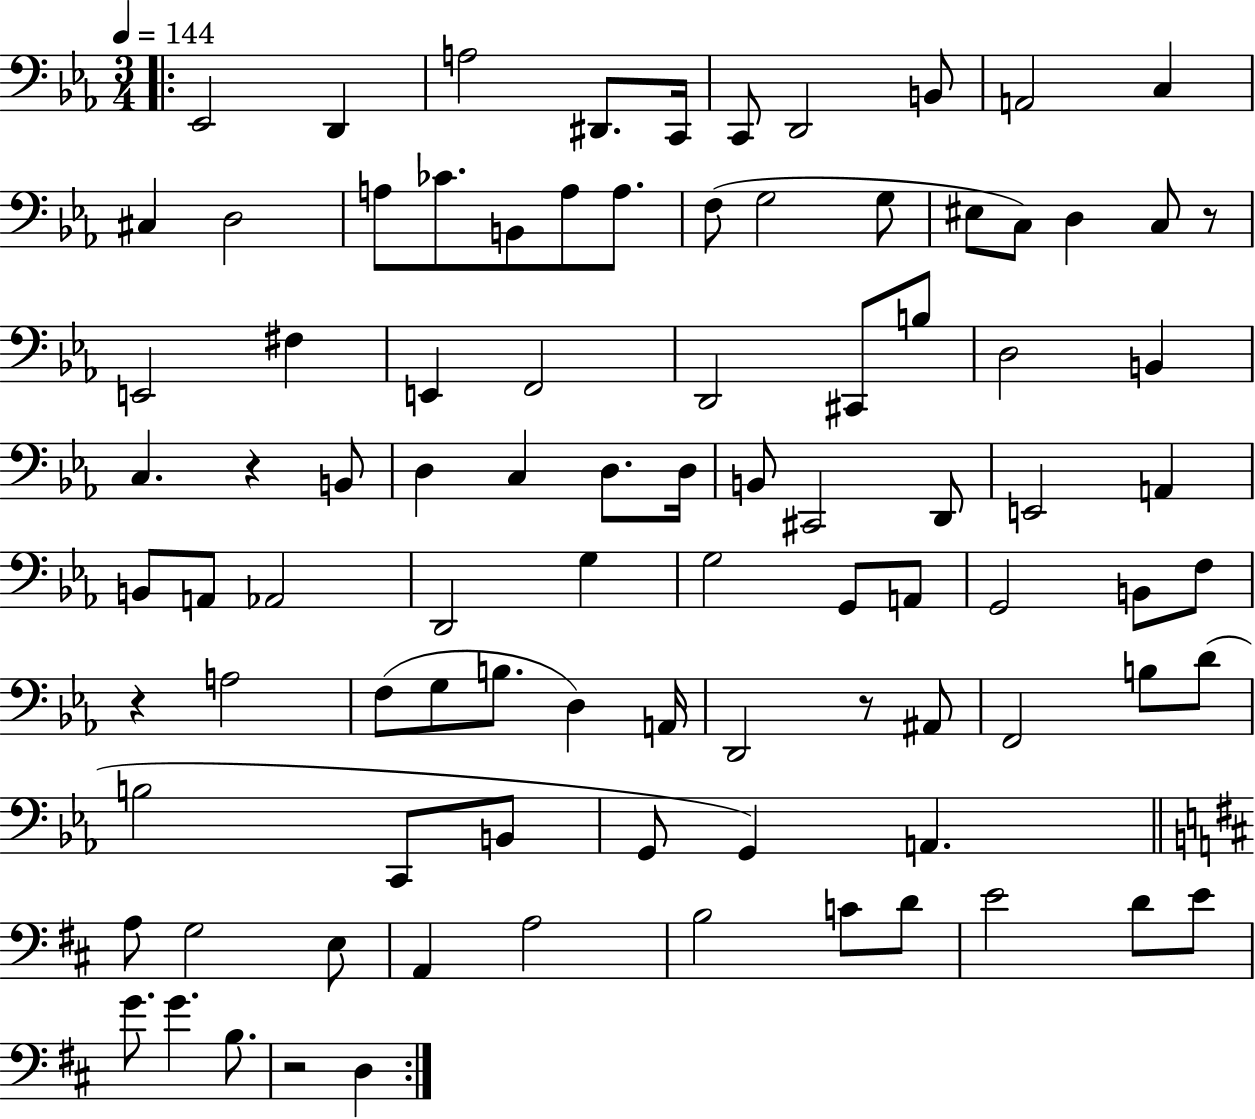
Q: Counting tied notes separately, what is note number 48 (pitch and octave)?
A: D2